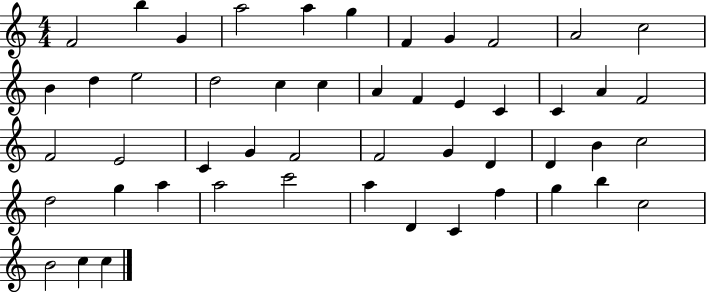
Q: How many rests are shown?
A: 0